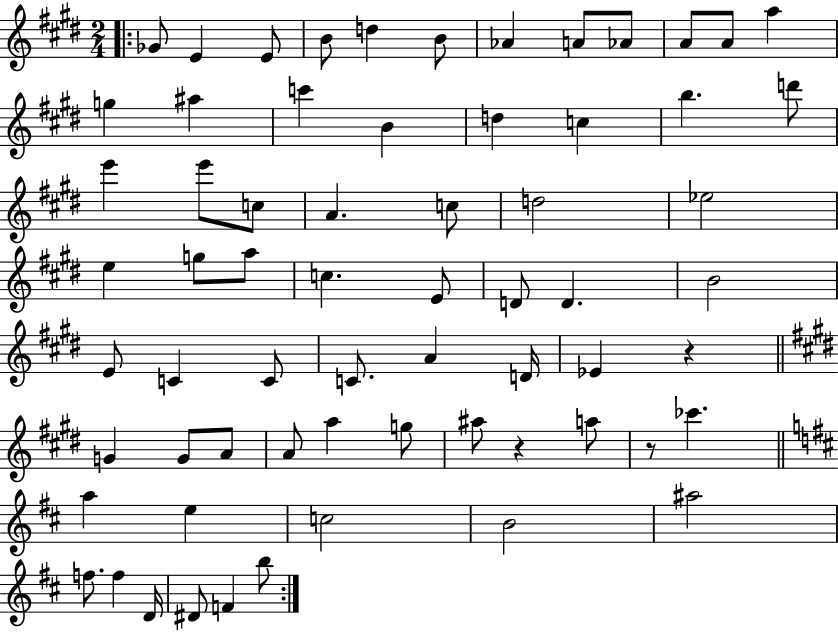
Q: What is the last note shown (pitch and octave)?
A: B5